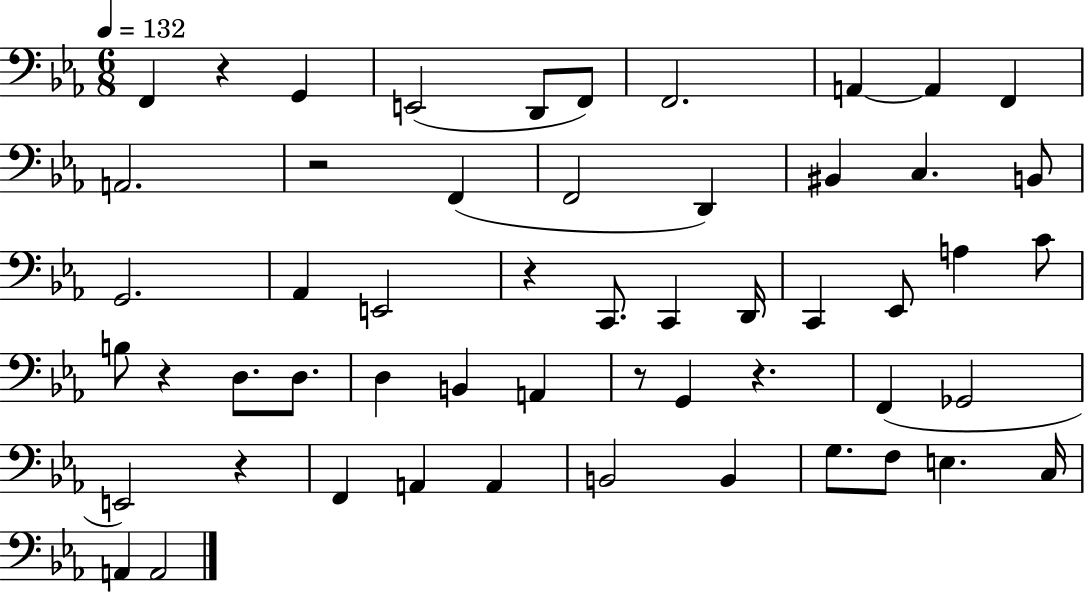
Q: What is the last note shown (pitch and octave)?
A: A2